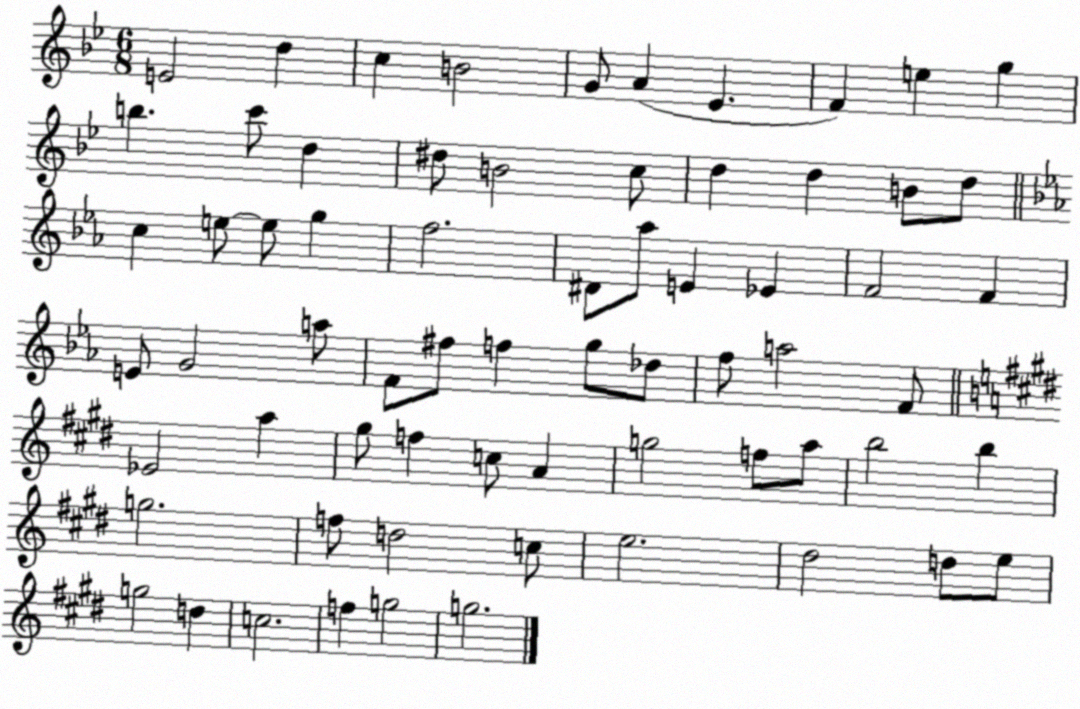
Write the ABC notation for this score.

X:1
T:
M:6/8
L:1/8
K:Bb
=E4 d2 | c2 =B4 | G (A2 E3 | F2) =e2 g2 |
=b3 c' d2 | ^d =B4 c | d2 d2 =B d ||
K:Eb
c2 =e- =e g2 | f6 | ^D a =E2 _E2 | F4 F2 |
=E G4 =a | F ^f =f2 g _d | f =a4 F ||
K:E
_E4 a2 | g =f2 =c A2 | =g4 =f a | b4 b2 |
=g6 | =f =d4 =c | e6 | d4 =d e |
=g4 =d2 | =c6 | =f2 =g4 | =g6 |]